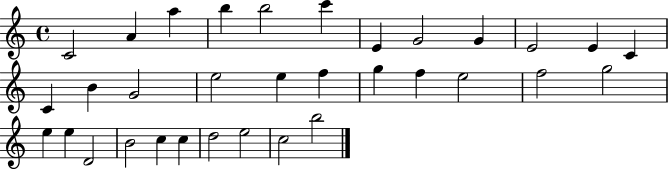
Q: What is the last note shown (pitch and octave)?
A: B5